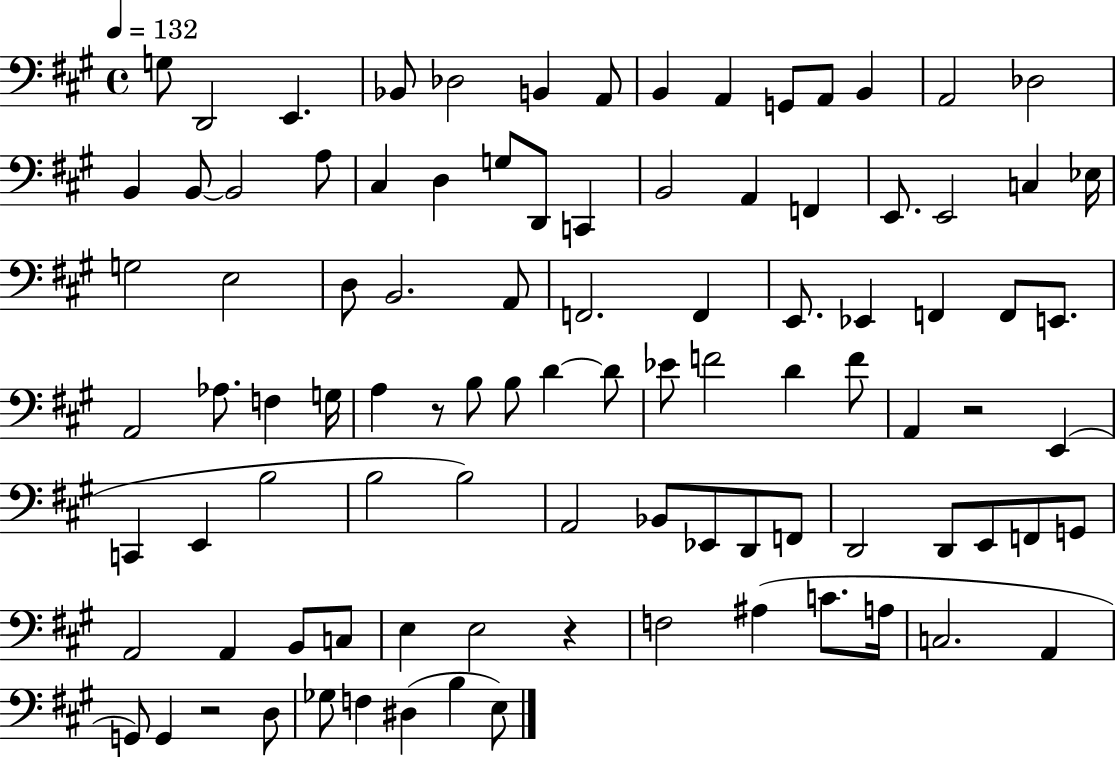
X:1
T:
M:C
L:1/8
Q:1/4=132
K:A clef=bass
=G, D,,4 E,,3 | _B,, _D,4 =B,,2 A,, | B,,2 A,,2 =G,, A,, B,,2 | A,,4 _D,4 |
B,,2 B,,- B,,4 A, | C,2 D,2 =G, D,, =C,,2 | B,,4 A,,2 =F,,2 | E,,3/2 E,,4 =C,2 _E,/2 |
=G,4 E,4 | D, B,,6 A,, | =F,,6 =F,,2 | E,,3/2 _E,,2 =F,,2 =F,, =E,,3/2 |
A,,4 _A,3/2 =F,2 =G,/2 | A,2 z B, B, D2- D | _E =F4 D2 =F | A,,2 z4 (E,,2 |
=C,,2 E,,2 B,4 | B,4 B,4) | A,,4 _B,, _E,, D,, =F,, | D,,4 D,, E,, =F,, =G,, |
A,,4 A,,2 B,, =C, | E,2 E,4 z2 | =F,4 (^A,2 =C3/2 =A,/2 | =C,6 A,,2 |
=G,,) =G,,2 z4 D, | _G, =F,2 (^D,2 B,2 E,) |]